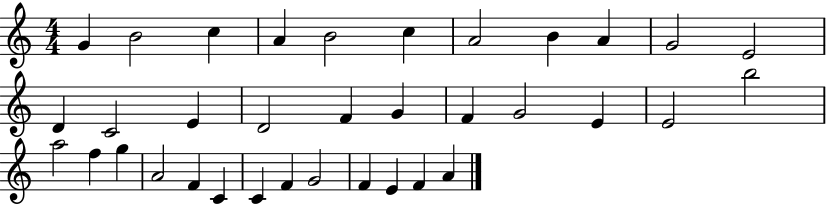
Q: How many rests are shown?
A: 0